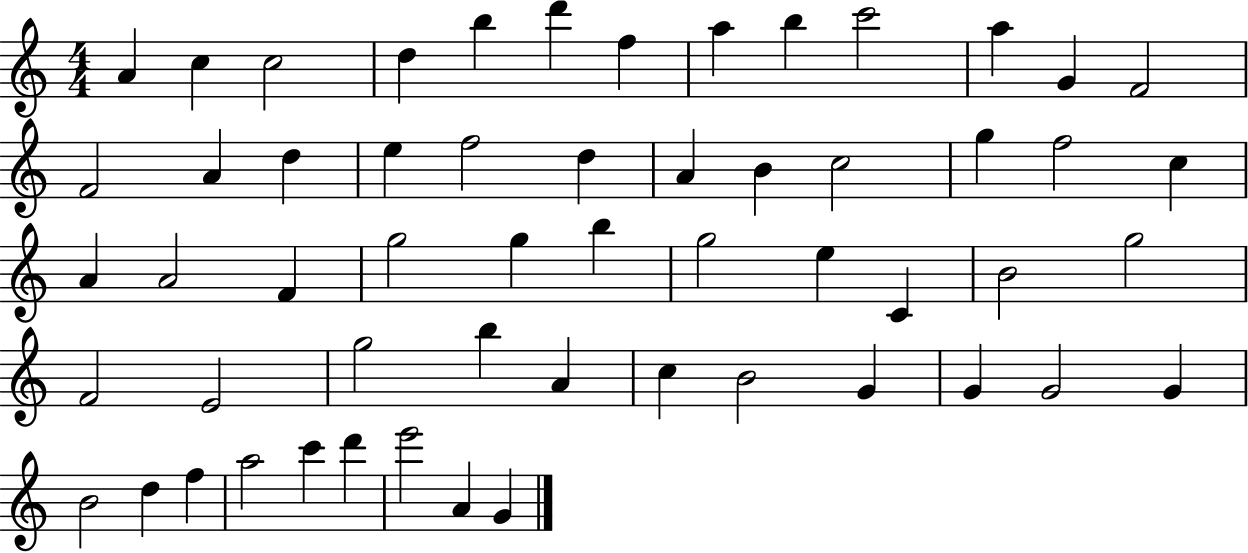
{
  \clef treble
  \numericTimeSignature
  \time 4/4
  \key c \major
  a'4 c''4 c''2 | d''4 b''4 d'''4 f''4 | a''4 b''4 c'''2 | a''4 g'4 f'2 | \break f'2 a'4 d''4 | e''4 f''2 d''4 | a'4 b'4 c''2 | g''4 f''2 c''4 | \break a'4 a'2 f'4 | g''2 g''4 b''4 | g''2 e''4 c'4 | b'2 g''2 | \break f'2 e'2 | g''2 b''4 a'4 | c''4 b'2 g'4 | g'4 g'2 g'4 | \break b'2 d''4 f''4 | a''2 c'''4 d'''4 | e'''2 a'4 g'4 | \bar "|."
}